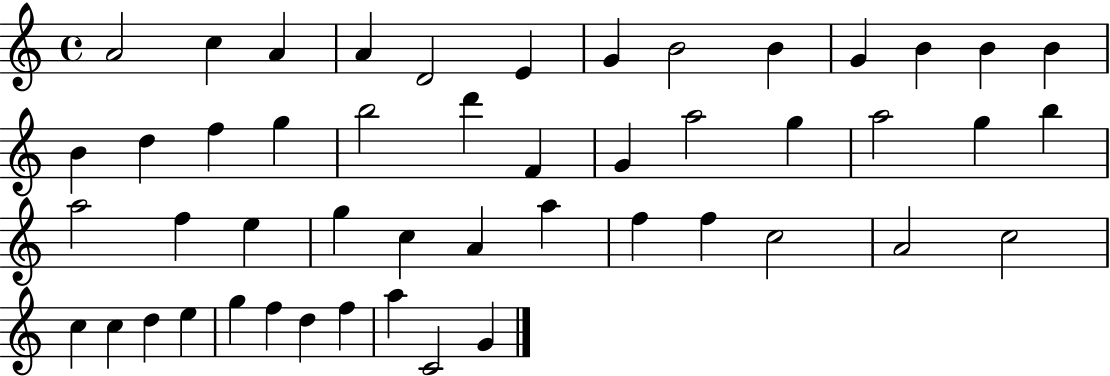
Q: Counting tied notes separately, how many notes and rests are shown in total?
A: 49